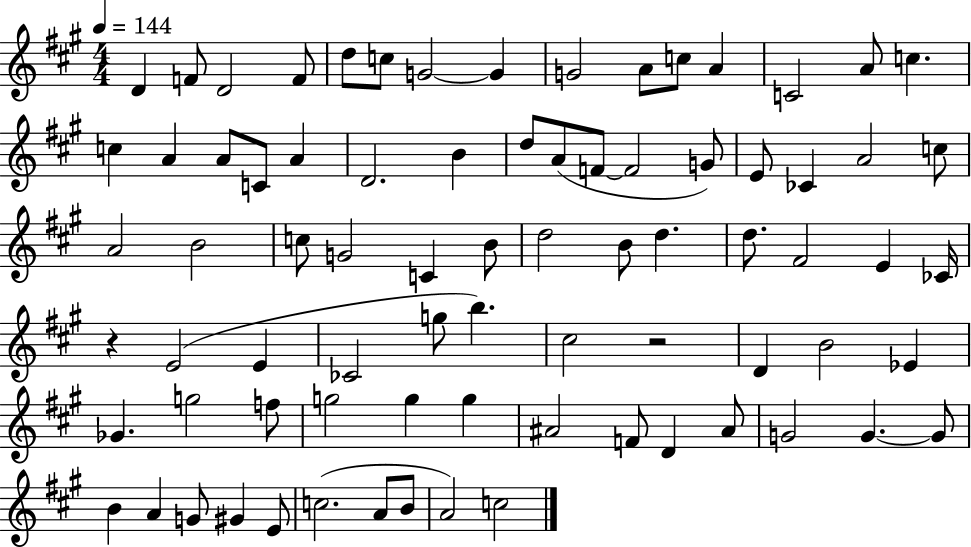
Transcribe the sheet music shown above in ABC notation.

X:1
T:
M:4/4
L:1/8
Q:1/4=144
K:A
D2 =F D4 =F | d =c =G4- =G2 | =G4 A =c A2 | =C4 A =c3 |
=c2 A2 A =C A2 | D6 B2 | d (A =F- =F4 =G) | E _C2 A4 =c |
A4 B4 | =c =G4 =C2 B | d4 B d3 | d3/2 F4 E2 _C/2 |
z2 (E4 E2 | _C4 =g b3) | c4 z4 | D2 B4 _E2 |
_G3 =g4 =f | =g4 =g2 =g2 | ^A4 =F D2 ^A | =G4 =G3- =G |
B2 A2 =G ^G2 E | (=c6 A B | A4) =c4 |]